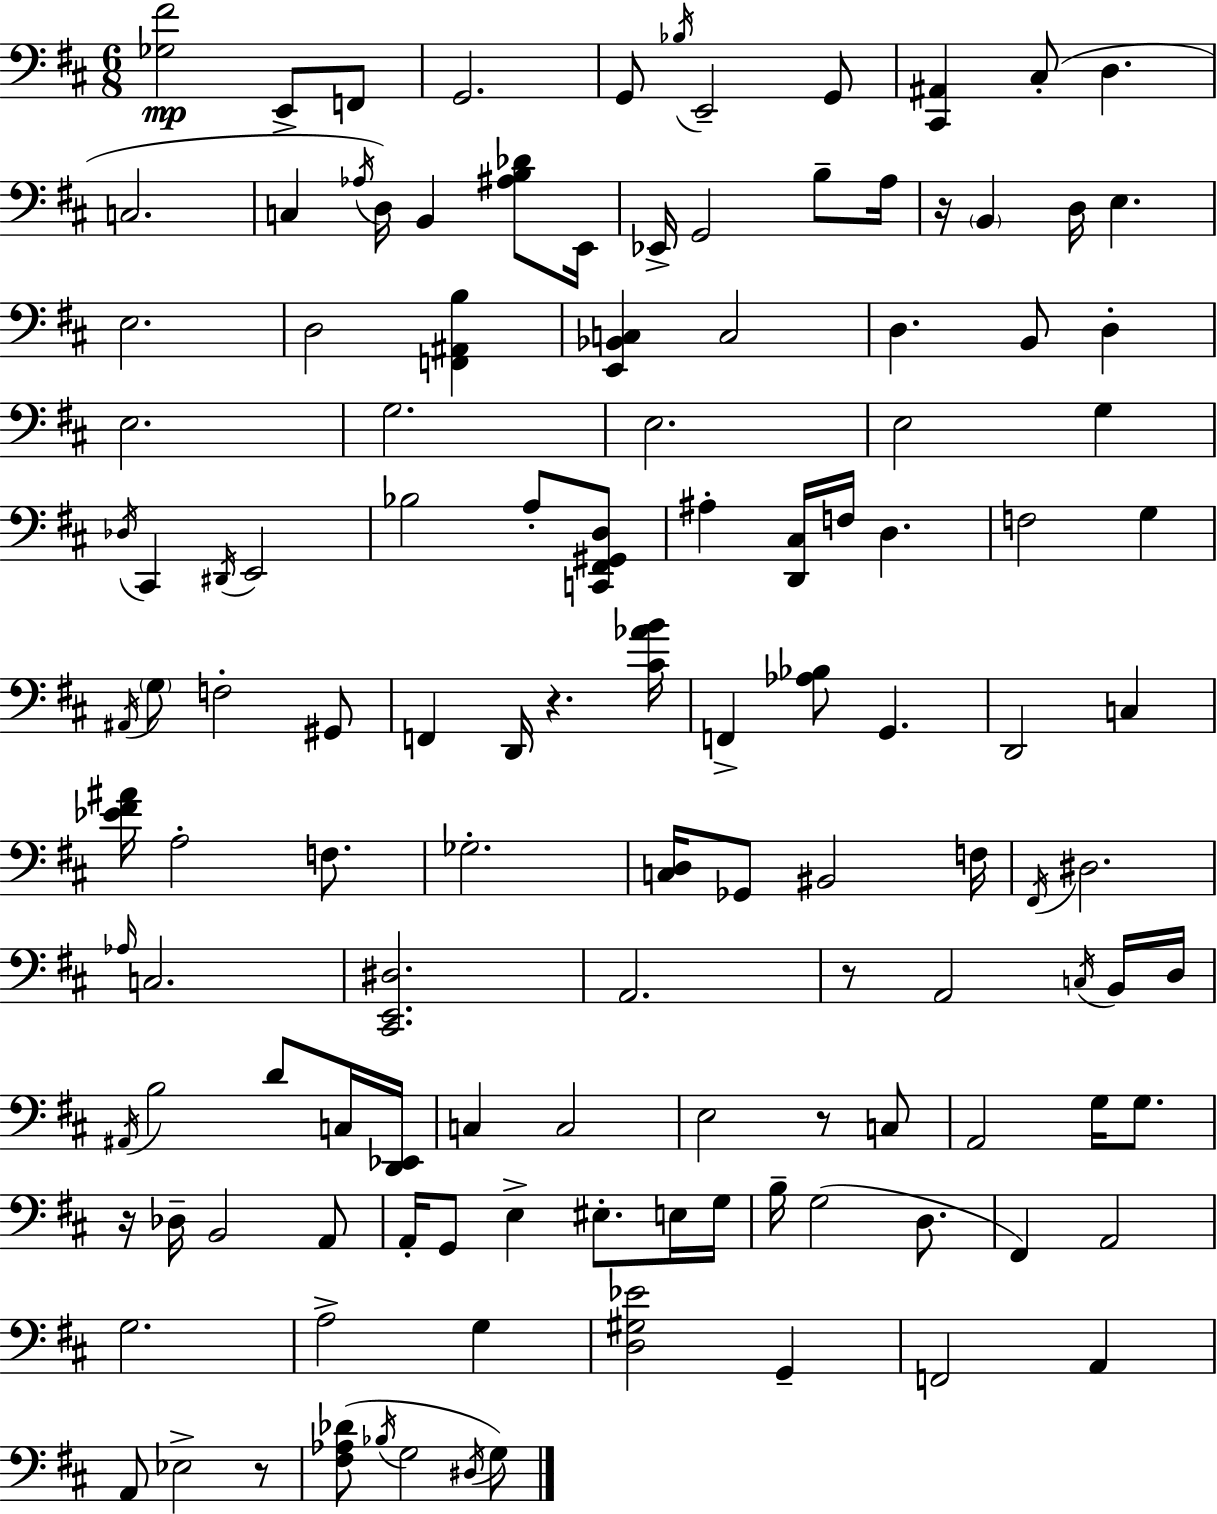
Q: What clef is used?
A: bass